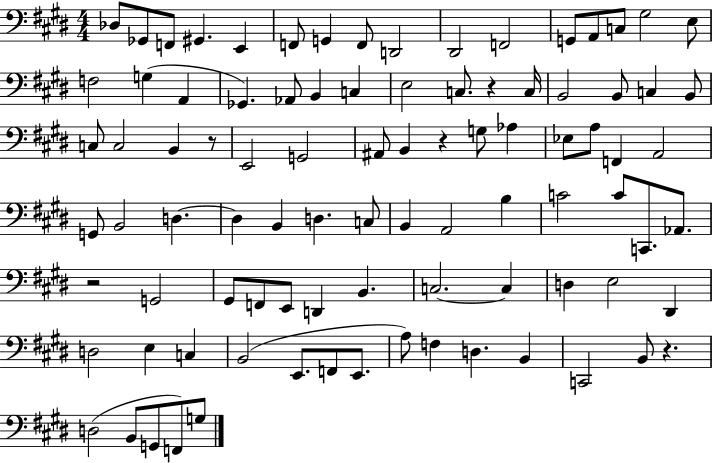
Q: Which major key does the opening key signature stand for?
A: E major